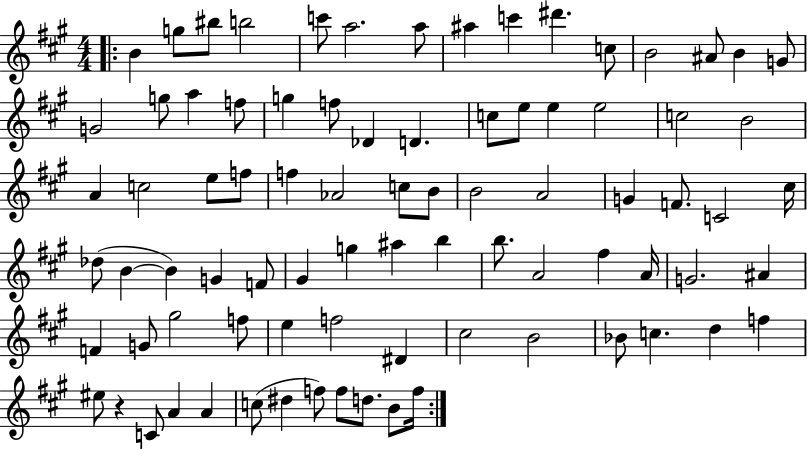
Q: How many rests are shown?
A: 1